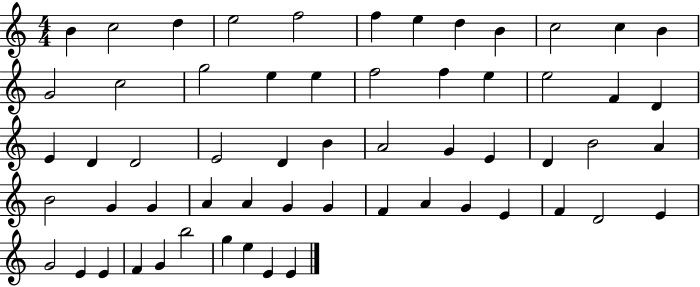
X:1
T:
M:4/4
L:1/8
K:C
B2 c4 d2 | e4 f4 | f2 e2 d2 B2 | c4 c2 B2 |
G4 c4 | g4 e2 e2 | f4 f2 e2 | e4 F2 D2 |
E2 D2 D4 | E4 D2 B2 | A4 G2 E2 | D2 B4 A2 |
B4 G2 G2 | A2 A2 G2 G2 | F2 A2 G2 E2 | F2 D4 E2 |
G4 E2 E2 | F2 G2 b4 | g2 e2 E2 E2 |]